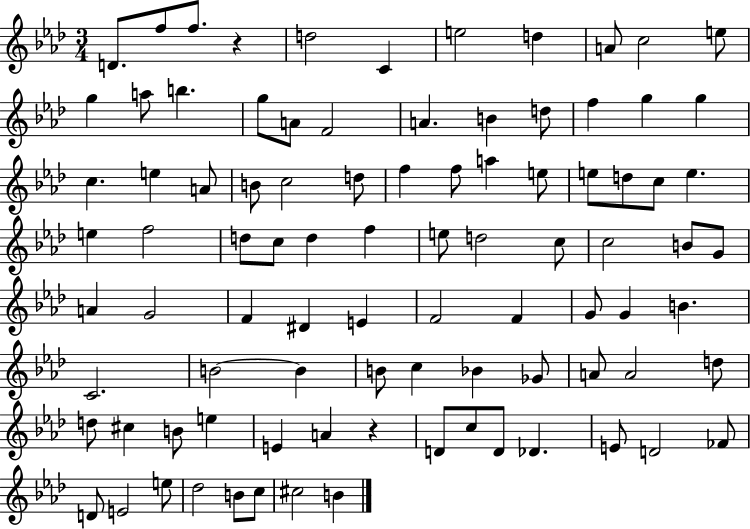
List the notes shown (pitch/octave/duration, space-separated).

D4/e. F5/e F5/e. R/q D5/h C4/q E5/h D5/q A4/e C5/h E5/e G5/q A5/e B5/q. G5/e A4/e F4/h A4/q. B4/q D5/e F5/q G5/q G5/q C5/q. E5/q A4/e B4/e C5/h D5/e F5/q F5/e A5/q E5/e E5/e D5/e C5/e E5/q. E5/q F5/h D5/e C5/e D5/q F5/q E5/e D5/h C5/e C5/h B4/e G4/e A4/q G4/h F4/q D#4/q E4/q F4/h F4/q G4/e G4/q B4/q. C4/h. B4/h B4/q B4/e C5/q Bb4/q Gb4/e A4/e A4/h D5/e D5/e C#5/q B4/e E5/q E4/q A4/q R/q D4/e C5/e D4/e Db4/q. E4/e D4/h Fb4/e D4/e E4/h E5/e Db5/h B4/e C5/e C#5/h B4/q